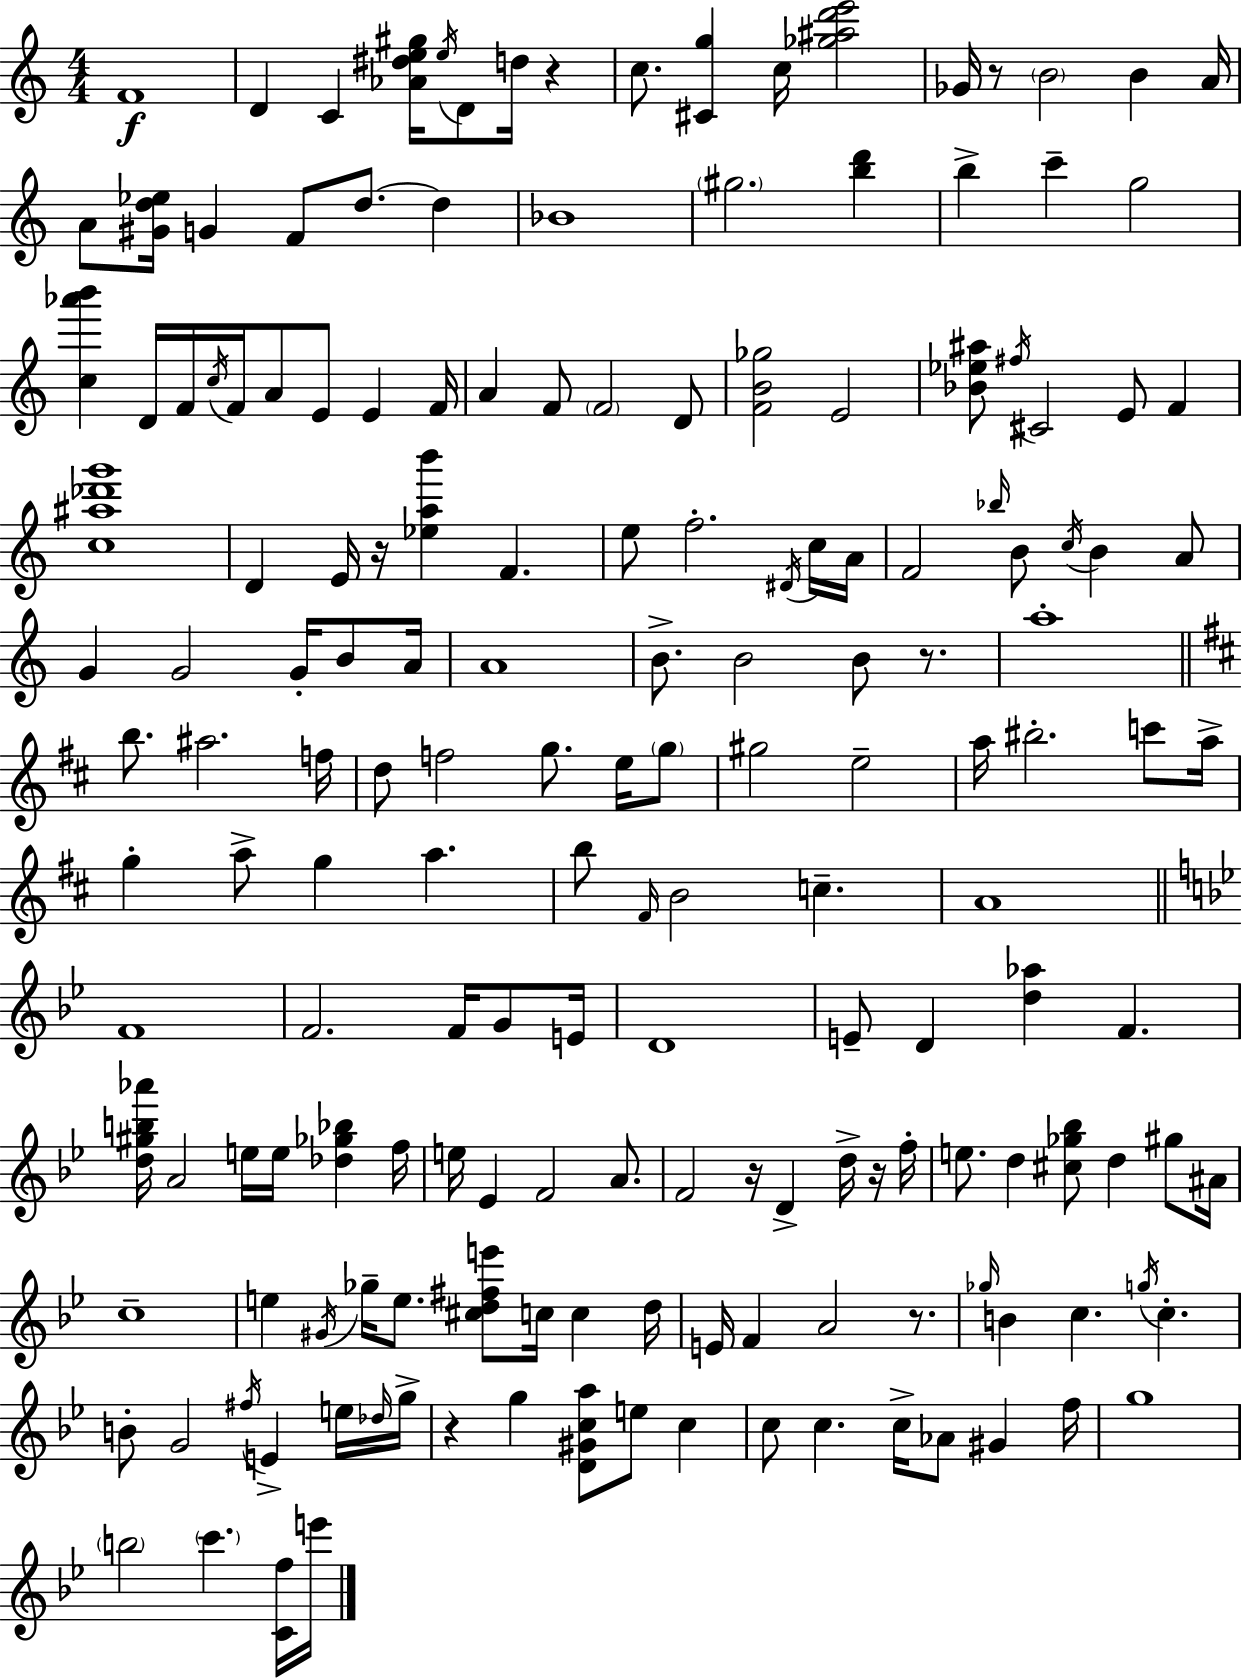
F4/w D4/q C4/q [Ab4,D#5,E5,G#5]/s {E5/s} D4/e D5/s R/q C5/e. [C#4,G5]/q C5/s [Gb5,A#5,D6,E6]/h Gb4/s R/e B4/h B4/q A4/s A4/e [G#4,D5,Eb5]/s G4/q F4/e D5/e. D5/q Bb4/w G#5/h. [B5,D6]/q B5/q C6/q G5/h [C5,Ab6,B6]/q D4/s F4/s {C5/s} F4/s A4/e E4/e E4/q F4/s A4/q F4/e F4/h D4/e [F4,B4,Gb5]/h E4/h [Bb4,Eb5,A#5]/e {F#5/s} C#4/h E4/e F4/q [C5,A#5,Db6,G6]/w D4/q E4/s R/s [Eb5,A5,B6]/q F4/q. E5/e F5/h. {D#4/s} C5/s A4/s F4/h {Bb5/s} B4/e {C5/s} B4/q A4/e G4/q G4/h G4/s B4/e A4/s A4/w B4/e. B4/h B4/e R/e. A5/w B5/e. A#5/h. F5/s D5/e F5/h G5/e. E5/s G5/e G#5/h E5/h A5/s B#5/h. C6/e A5/s G5/q A5/e G5/q A5/q. B5/e {F#4/s} B4/h C5/q. A4/w F4/w F4/h. F4/s G4/e E4/s D4/w E4/e D4/q [D5,Ab5]/q F4/q. [D5,G#5,B5,Ab6]/s A4/h E5/s E5/s [Db5,Gb5,Bb5]/q F5/s E5/s Eb4/q F4/h A4/e. F4/h R/s D4/q D5/s R/s F5/s E5/e. D5/q [C#5,Gb5,Bb5]/e D5/q G#5/e A#4/s C5/w E5/q {G#4/s} Gb5/s E5/e. [C#5,D5,F#5,E6]/e C5/s C5/q D5/s E4/s F4/q A4/h R/e. {Gb5/s} B4/q C5/q. {G5/s} C5/q. B4/e G4/h {F#5/s} E4/q E5/s {Db5/s} G5/s R/q G5/q [D4,G#4,C5,A5]/e E5/e C5/q C5/e C5/q. C5/s Ab4/e G#4/q F5/s G5/w B5/h C6/q. [C4,F5]/s E6/s